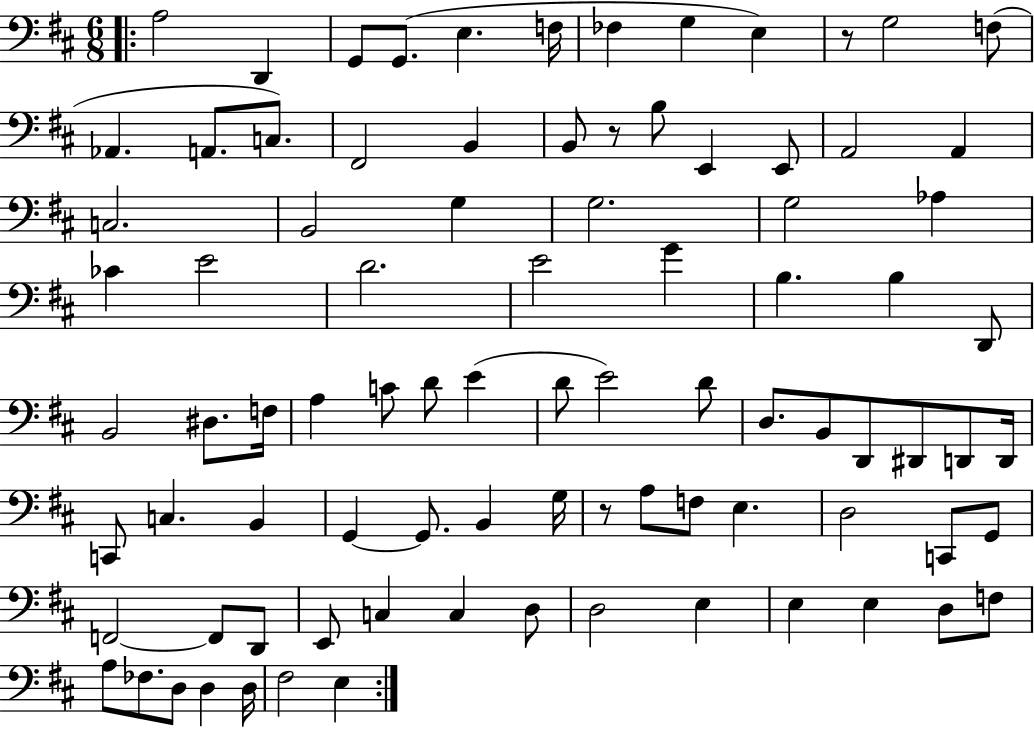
X:1
T:
M:6/8
L:1/8
K:D clef=bass
|: A,4 D,,2 | G,, (G,,3/2 E,3 =F,/2 | _F,2 G,2 E,2) | z G,4 (=F, |
_A,,3 =A,,3/2 =C,3/2) | F,,4 B,,2 | B,, z B, E,,2 E,, | A,,4 A,,2 |
=C,6 | B,,4 G,2 | G,6 | G,4 _A,2 |
_C2 E4 | D6 | E4 G2 | B,3 B,2 D,, |
B,,4 ^D,3/2 =F,/2 | A,2 =C D (E2 | D E4) D | D,3/2 B,, D,, ^D,, =D,, =D,,/2 |
=C,, =C,3 B,,2 | G,,2- G,,3/2 B,,2 G,/2 | z A, =F, E,3 | D,4 =C,, G,, |
=F,,4- =F,, D,, | E,, =C,2 =C,2 D, | D,4 E,2 | E,2 E,2 D, =F, |
A, _F,3/2 D, D,2 D,/2 | F,4 E,2 :|